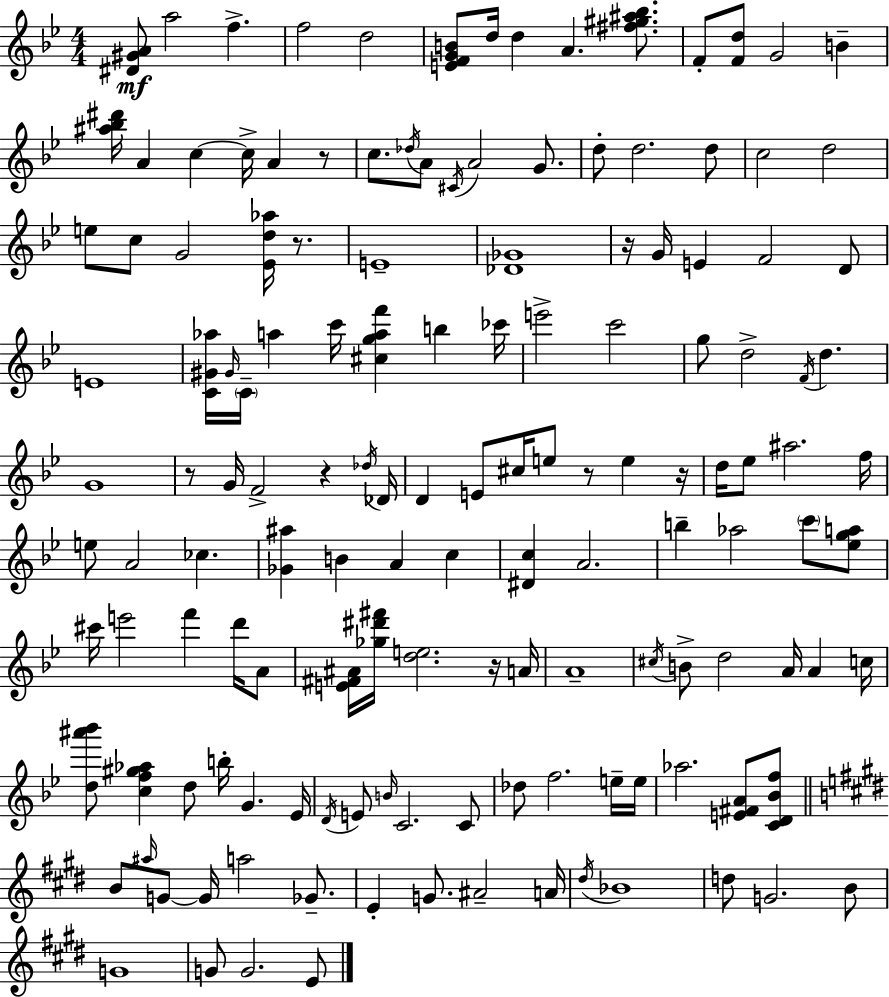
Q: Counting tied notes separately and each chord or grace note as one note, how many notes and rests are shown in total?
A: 143